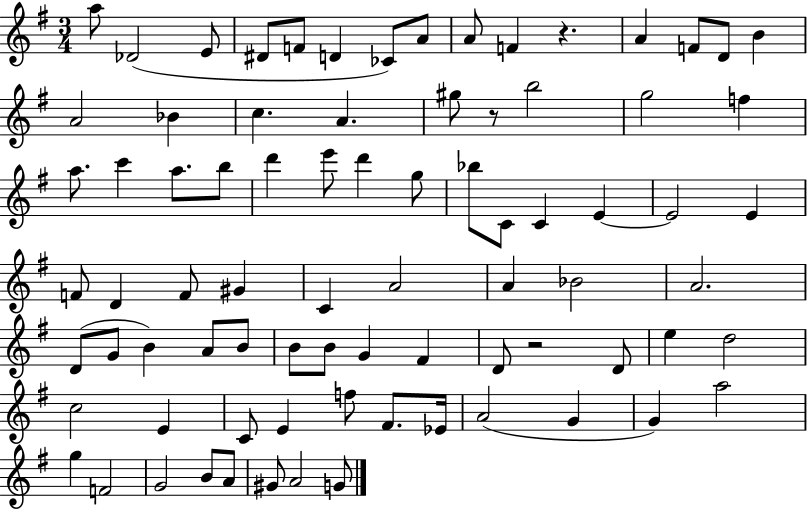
{
  \clef treble
  \numericTimeSignature
  \time 3/4
  \key g \major
  a''8 des'2( e'8 | dis'8 f'8 d'4 ces'8) a'8 | a'8 f'4 r4. | a'4 f'8 d'8 b'4 | \break a'2 bes'4 | c''4. a'4. | gis''8 r8 b''2 | g''2 f''4 | \break a''8. c'''4 a''8. b''8 | d'''4 e'''8 d'''4 g''8 | bes''8 c'8 c'4 e'4~ | e'2 e'4 | \break f'8 d'4 f'8 gis'4 | c'4 a'2 | a'4 bes'2 | a'2. | \break d'8( g'8 b'4) a'8 b'8 | b'8 b'8 g'4 fis'4 | d'8 r2 d'8 | e''4 d''2 | \break c''2 e'4 | c'8 e'4 f''8 fis'8. ees'16 | a'2( g'4 | g'4) a''2 | \break g''4 f'2 | g'2 b'8 a'8 | gis'8 a'2 g'8 | \bar "|."
}